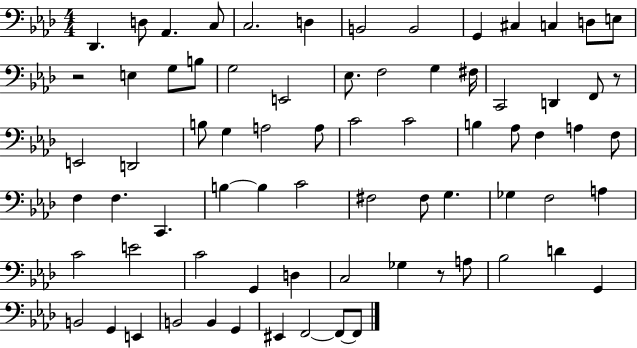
{
  \clef bass
  \numericTimeSignature
  \time 4/4
  \key aes \major
  des,4. d8 aes,4. c8 | c2. d4 | b,2 b,2 | g,4 cis4 c4 d8 e8 | \break r2 e4 g8 b8 | g2 e,2 | ees8. f2 g4 fis16 | c,2 d,4 f,8 r8 | \break e,2 d,2 | b8 g4 a2 a8 | c'2 c'2 | b4 aes8 f4 a4 f8 | \break f4 f4. c,4. | b4~ b4 c'2 | fis2 fis8 g4. | ges4 f2 a4 | \break c'2 e'2 | c'2 g,4 d4 | c2 ges4 r8 a8 | bes2 d'4 g,4 | \break b,2 g,4 e,4 | b,2 b,4 g,4 | eis,4 f,2~ f,8~ f,8 | \bar "|."
}